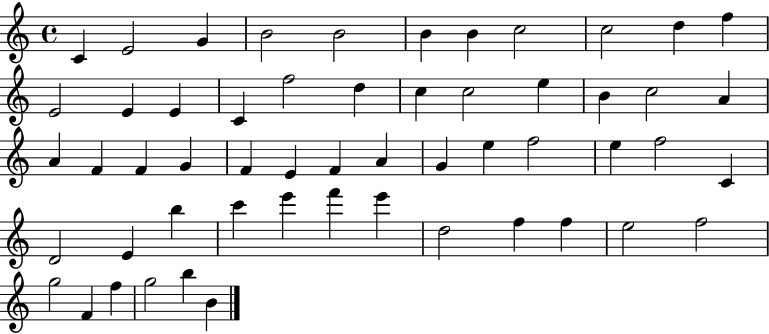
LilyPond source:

{
  \clef treble
  \time 4/4
  \defaultTimeSignature
  \key c \major
  c'4 e'2 g'4 | b'2 b'2 | b'4 b'4 c''2 | c''2 d''4 f''4 | \break e'2 e'4 e'4 | c'4 f''2 d''4 | c''4 c''2 e''4 | b'4 c''2 a'4 | \break a'4 f'4 f'4 g'4 | f'4 e'4 f'4 a'4 | g'4 e''4 f''2 | e''4 f''2 c'4 | \break d'2 e'4 b''4 | c'''4 e'''4 f'''4 e'''4 | d''2 f''4 f''4 | e''2 f''2 | \break g''2 f'4 f''4 | g''2 b''4 b'4 | \bar "|."
}